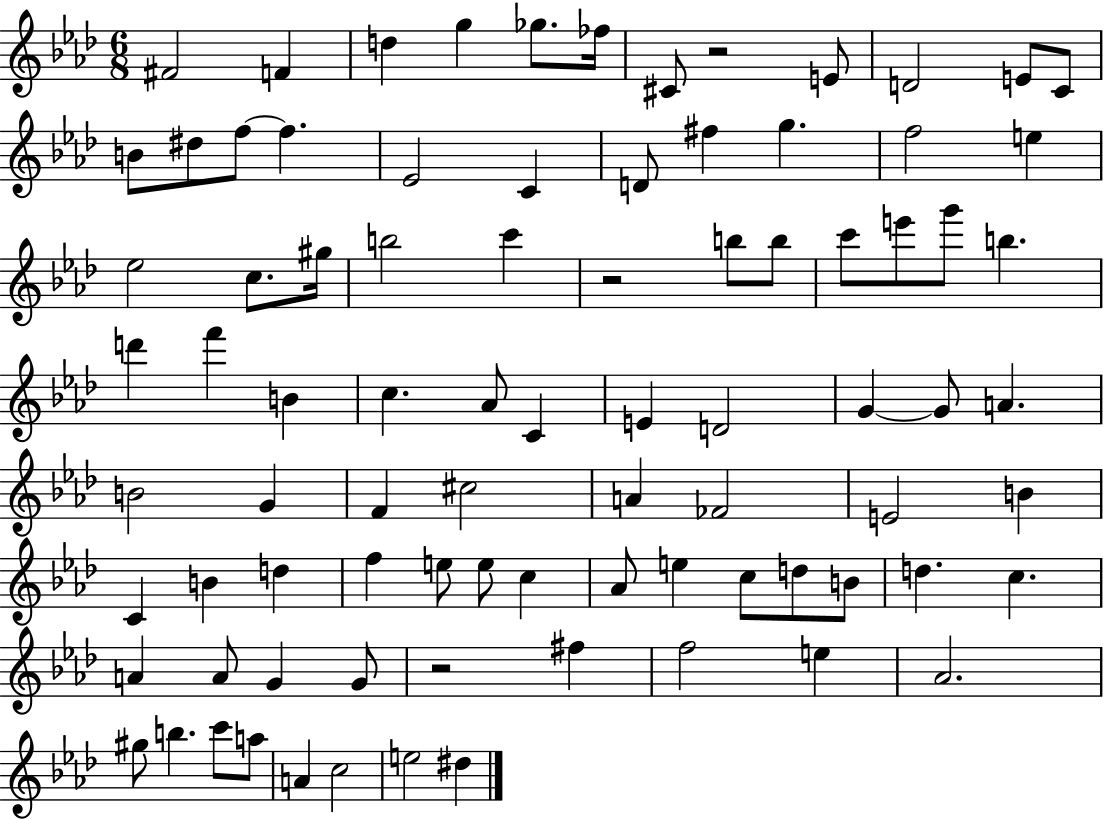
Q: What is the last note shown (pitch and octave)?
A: D#5